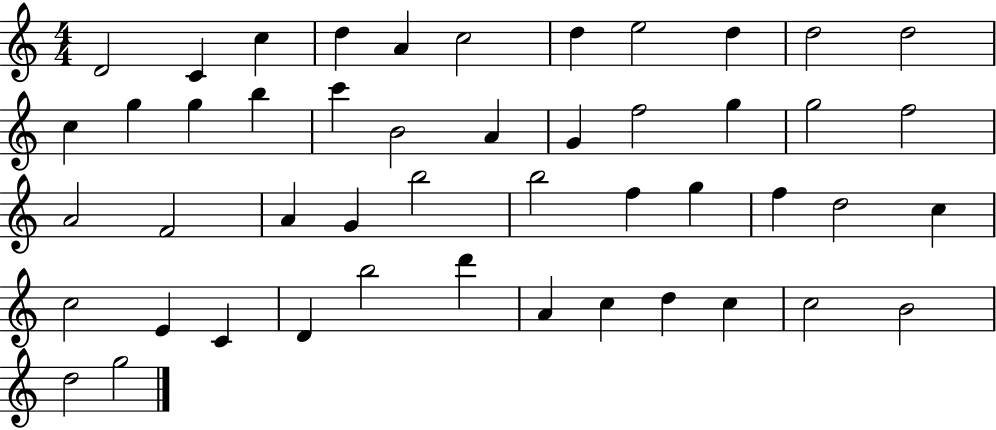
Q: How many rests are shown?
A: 0